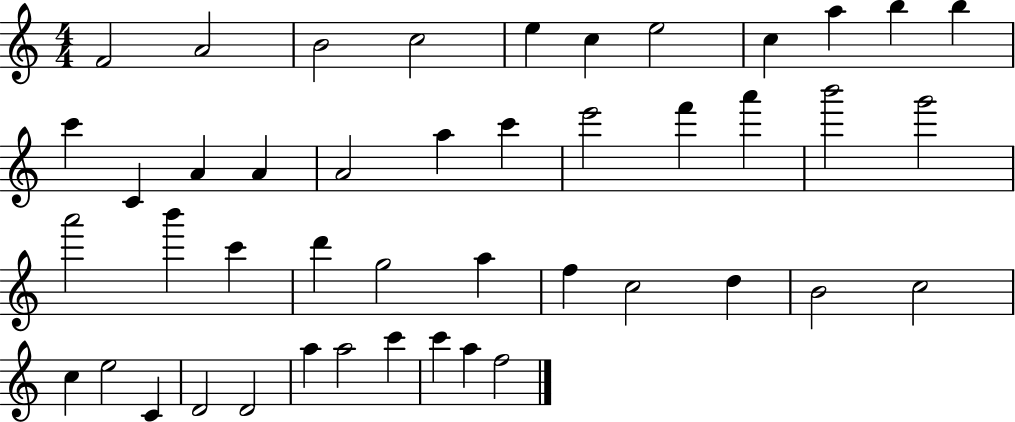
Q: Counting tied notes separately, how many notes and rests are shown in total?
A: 45